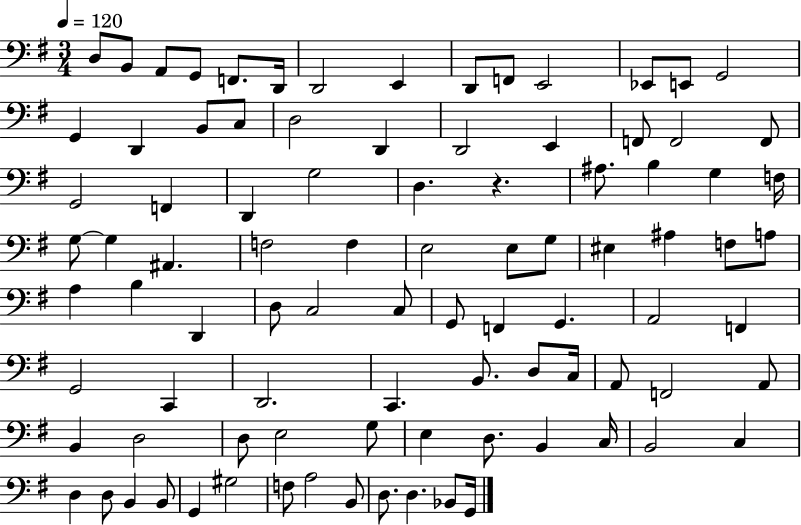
{
  \clef bass
  \numericTimeSignature
  \time 3/4
  \key g \major
  \tempo 4 = 120
  d8 b,8 a,8 g,8 f,8. d,16 | d,2 e,4 | d,8 f,8 e,2 | ees,8 e,8 g,2 | \break g,4 d,4 b,8 c8 | d2 d,4 | d,2 e,4 | f,8 f,2 f,8 | \break g,2 f,4 | d,4 g2 | d4. r4. | ais8. b4 g4 f16 | \break g8~ g4 ais,4. | f2 f4 | e2 e8 g8 | eis4 ais4 f8 a8 | \break a4 b4 d,4 | d8 c2 c8 | g,8 f,4 g,4. | a,2 f,4 | \break g,2 c,4 | d,2. | c,4. b,8. d8 c16 | a,8 f,2 a,8 | \break b,4 d2 | d8 e2 g8 | e4 d8. b,4 c16 | b,2 c4 | \break d4 d8 b,4 b,8 | g,4 gis2 | f8 a2 b,8 | d8. d4. bes,8 g,16 | \break \bar "|."
}